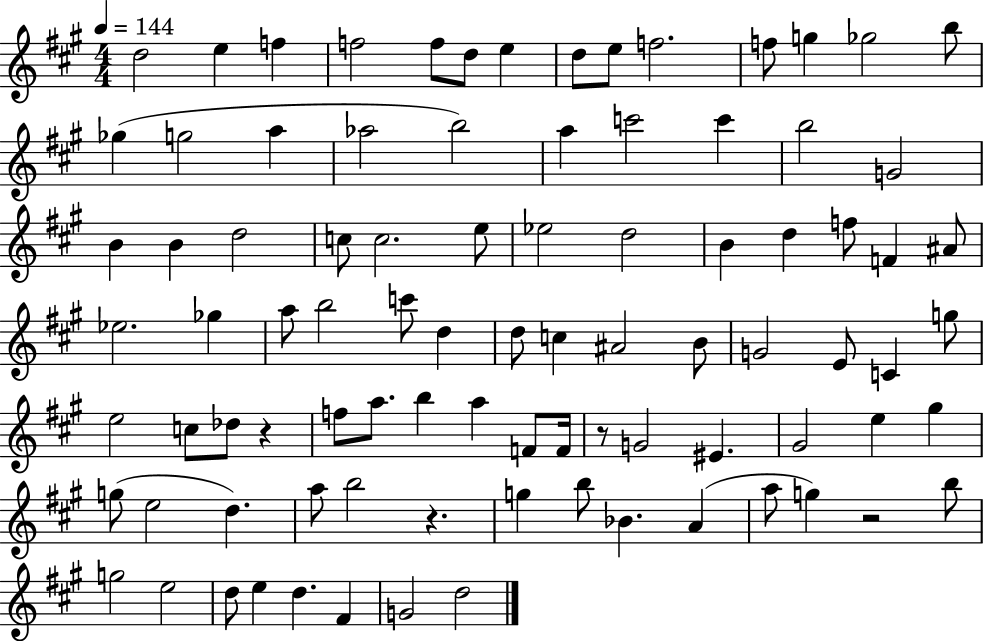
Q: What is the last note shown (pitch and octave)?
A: D5